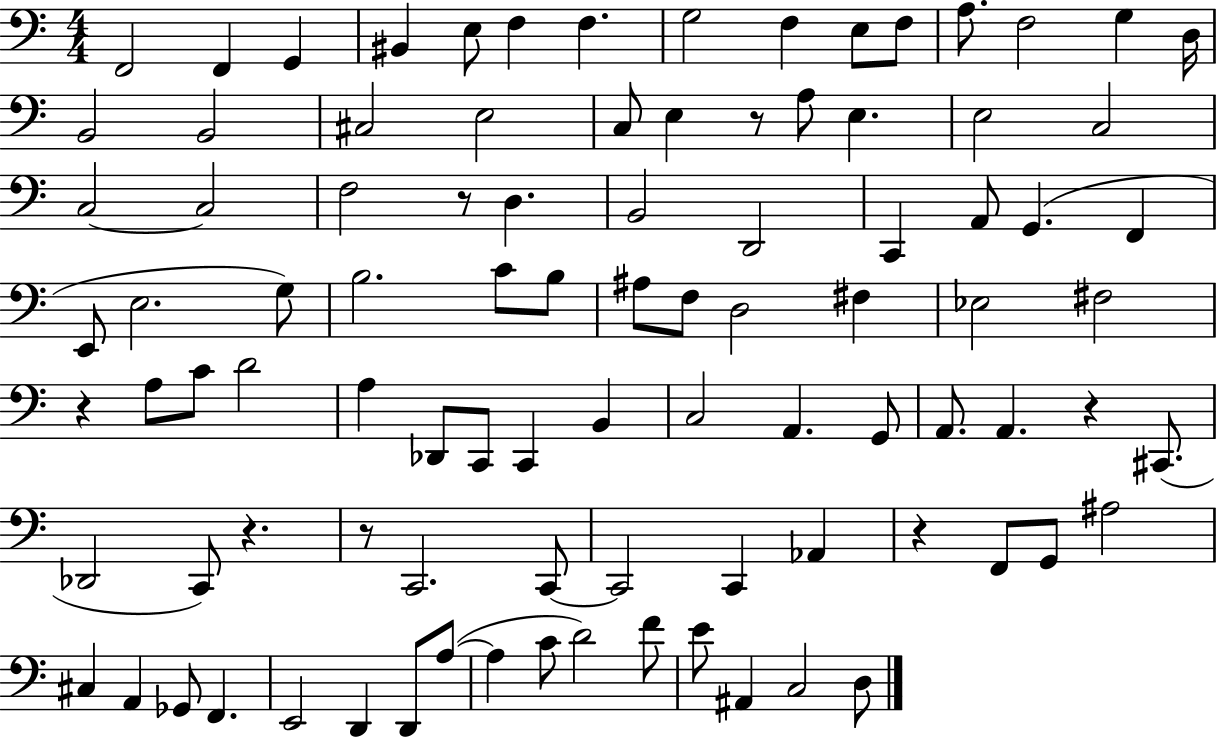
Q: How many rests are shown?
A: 7